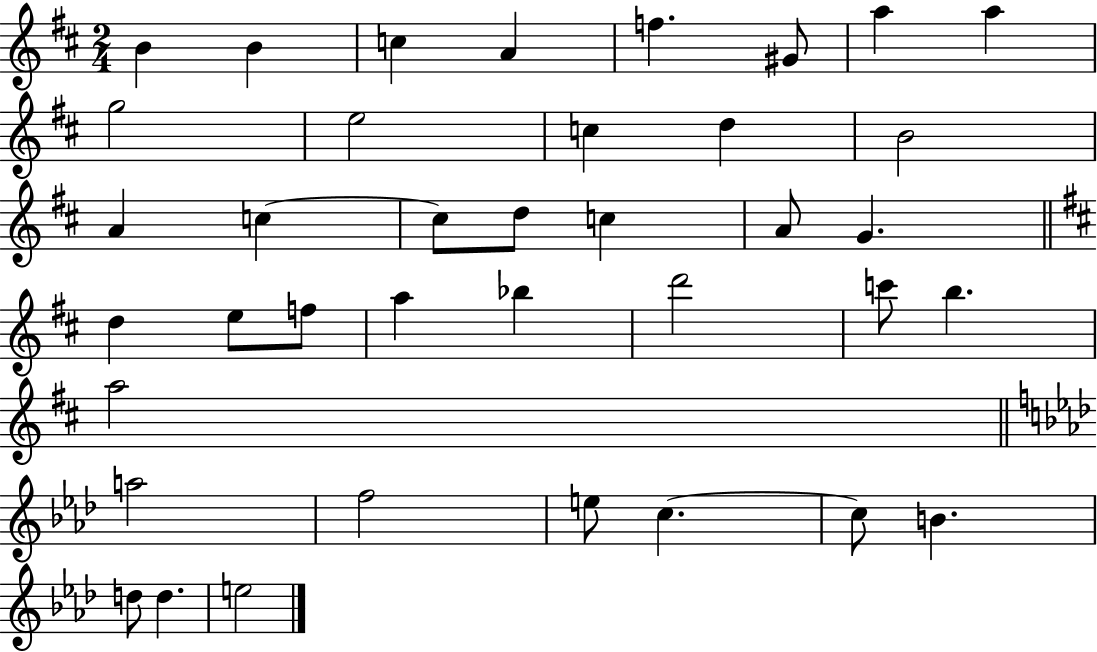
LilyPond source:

{
  \clef treble
  \numericTimeSignature
  \time 2/4
  \key d \major
  b'4 b'4 | c''4 a'4 | f''4. gis'8 | a''4 a''4 | \break g''2 | e''2 | c''4 d''4 | b'2 | \break a'4 c''4~ | c''8 d''8 c''4 | a'8 g'4. | \bar "||" \break \key b \minor d''4 e''8 f''8 | a''4 bes''4 | d'''2 | c'''8 b''4. | \break a''2 | \bar "||" \break \key aes \major a''2 | f''2 | e''8 c''4.~ | c''8 b'4. | \break d''8 d''4. | e''2 | \bar "|."
}